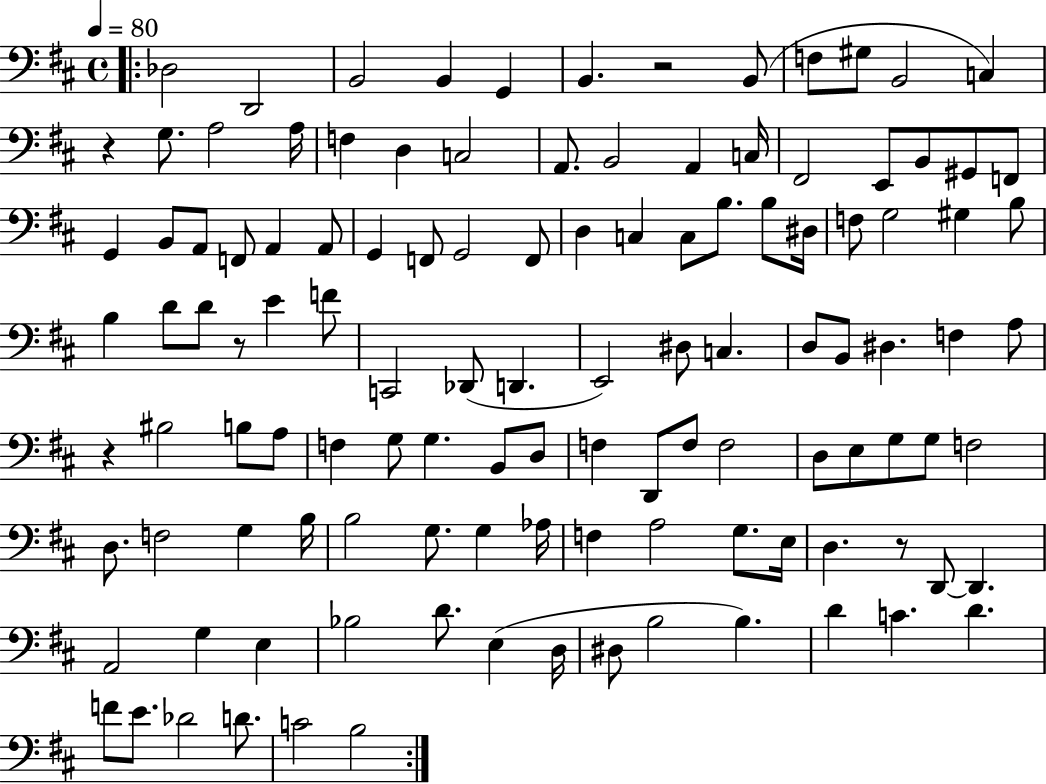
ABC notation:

X:1
T:
M:C
L:1/8
Q:1/4=80
K:D clef=bass
|: _D,4 =D,,4 | B,,4 B,,2 G,,2 | B,,3 z4 (B,, | =F, ^G, B,,4 =C,2) |
z2 G,3/2 A,4 A,/2 | =F,2 D,2 =C,4 | A,,3/2 B,,4 A,,2 =C,/2 | F,,4 E,, B,, ^G,, =F,, |
G,,2 B,, A,, =F,, A,,2 A,, | G,,2 =F,, G,,4 =F,, | D,2 =C,2 =C, B,3/2 B, ^D,/2 | =F, G,4 ^G,2 B, |
B,2 D D z E2 =F | =C,,4 (_D,, =D,,3 | E,,4) ^D, =C,3 | D, B,, ^D,3 =F,2 A, |
z2 ^B,4 =B, A, | =F,2 G, G,3 B,, D, | =F,2 D,, =F, =F,4 | D, E, G, G, =F,4 |
D,3/2 =F,4 G,2 B,/2 | B,4 G,3/2 G,2 _A,/2 | =F,2 A,4 G,3/2 E,/2 | D,3 z D,,- D,,3 |
A,,4 G,2 E,2 | _B,4 D3/2 (E,2 D,/2 | ^D, B,4 B,3) | D2 =C3 D3 |
=F E3/2 _D4 =D3/2 | =C4 B,4 :|